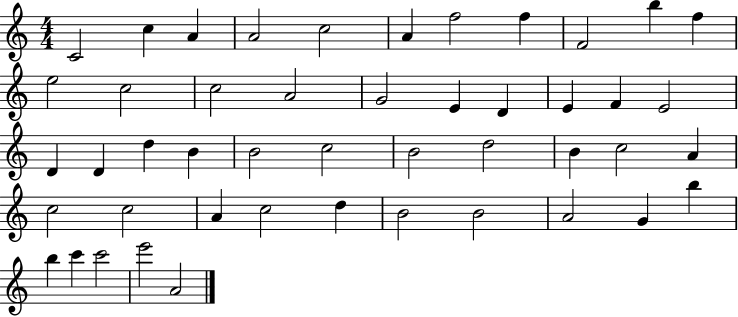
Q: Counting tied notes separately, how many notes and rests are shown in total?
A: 47